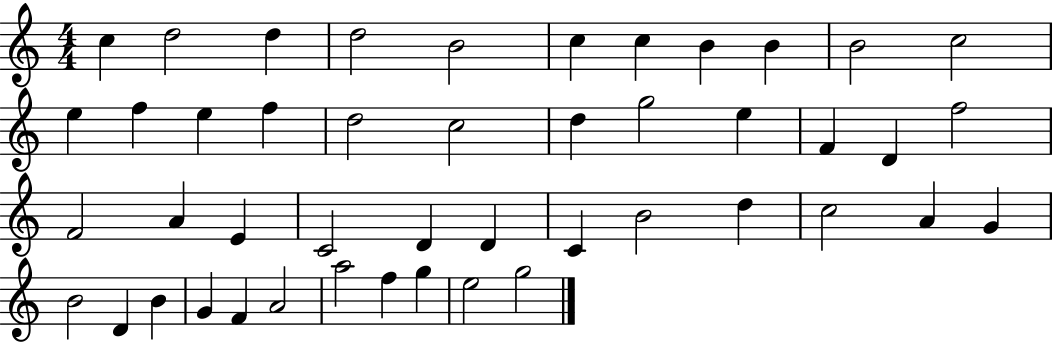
C5/q D5/h D5/q D5/h B4/h C5/q C5/q B4/q B4/q B4/h C5/h E5/q F5/q E5/q F5/q D5/h C5/h D5/q G5/h E5/q F4/q D4/q F5/h F4/h A4/q E4/q C4/h D4/q D4/q C4/q B4/h D5/q C5/h A4/q G4/q B4/h D4/q B4/q G4/q F4/q A4/h A5/h F5/q G5/q E5/h G5/h